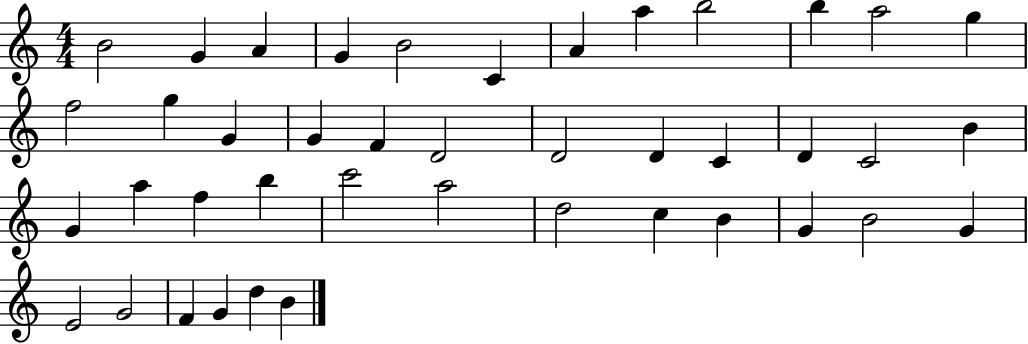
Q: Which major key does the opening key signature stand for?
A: C major